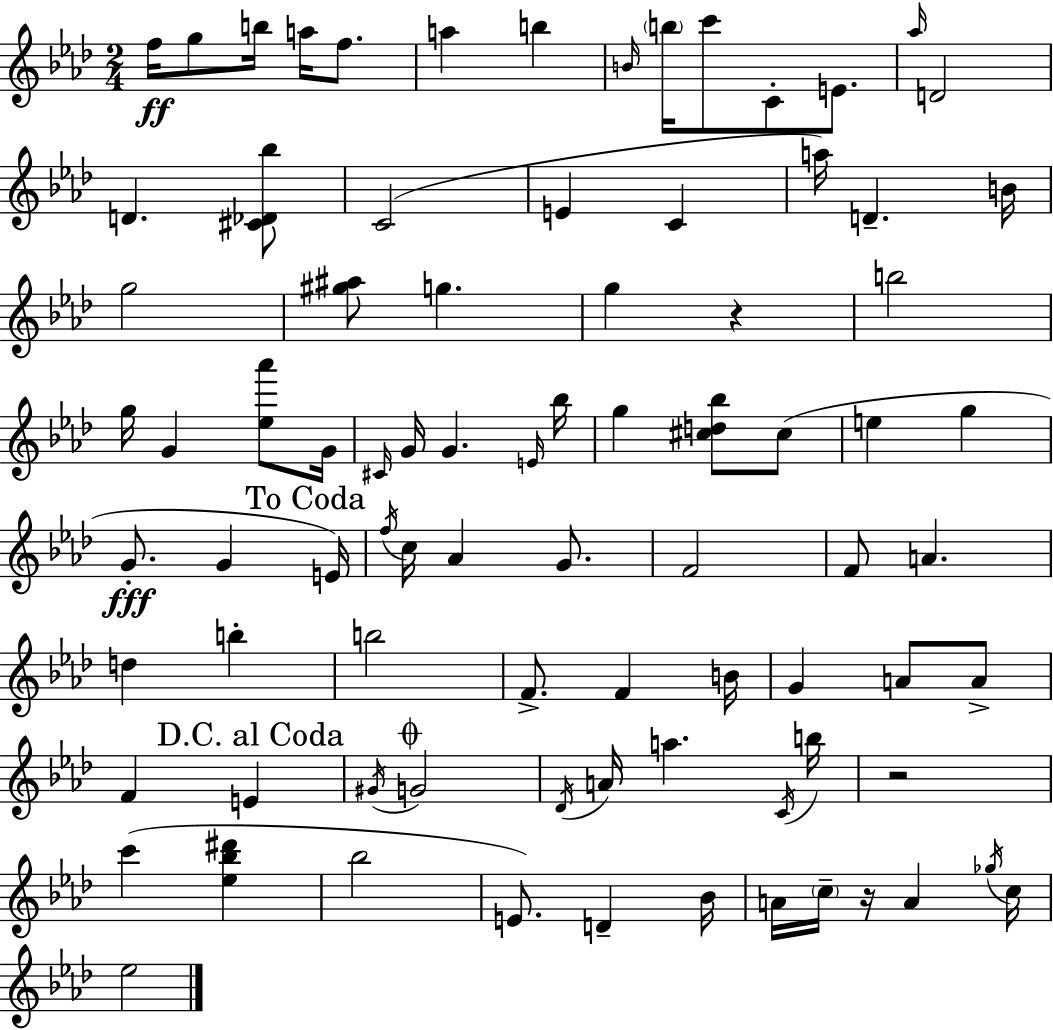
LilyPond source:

{
  \clef treble
  \numericTimeSignature
  \time 2/4
  \key aes \major
  f''16\ff g''8 b''16 a''16 f''8. | a''4 b''4 | \grace { b'16 } \parenthesize b''16 c'''8 c'8-. e'8. | \grace { aes''16 } d'2 | \break d'4. <cis' des' bes''>8 | c'2( | e'4 c'4 | a''16) d'4.-- b'16 | \break g''2 | <gis'' ais''>8 g''4. | g''4 r4 | b''2 | \break g''16 g'4 <ees'' aes'''>8 g'16 | \grace { cis'16 } g'16 g'4. \grace { e'16 } bes''16 | g''4 <cis'' d'' bes''>8 cis''8( | e''4 g''4 | \break g'8.-.\fff g'4 e'16) | \once \override Score.RehearsalMark.break-visibility = #begin-of-line-invisible \once \override Score.RehearsalMark.self-alignment-X = #RIGHT \mark "To Coda" \acciaccatura { f''16 } c''16 aes'4 g'8. | f'2 | f'8 a'4. | \break d''4 b''4-. | b''2 | f'8.-> f'4 b'16 | g'4 a'8 a'8-> | \break f'4 e'4 | \once \override Score.RehearsalMark.break-visibility = #begin-of-line-invisible \once \override Score.RehearsalMark.self-alignment-X = #RIGHT \mark "D.C. al Coda" \acciaccatura { gis'16 } <>^\markup { \musicglyph "scripts.coda" } g'2 | \acciaccatura { des'16 } a'16 a''4. \acciaccatura { c'16 } b''16 | r2 | \break c'''4( <ees'' bes'' dis'''>4 | bes''2 | e'8.) d'4-- bes'16 | a'16 \parenthesize c''16-- r16 a'4 \acciaccatura { ges''16 } c''16 | \break ees''2 | \bar "|."
}